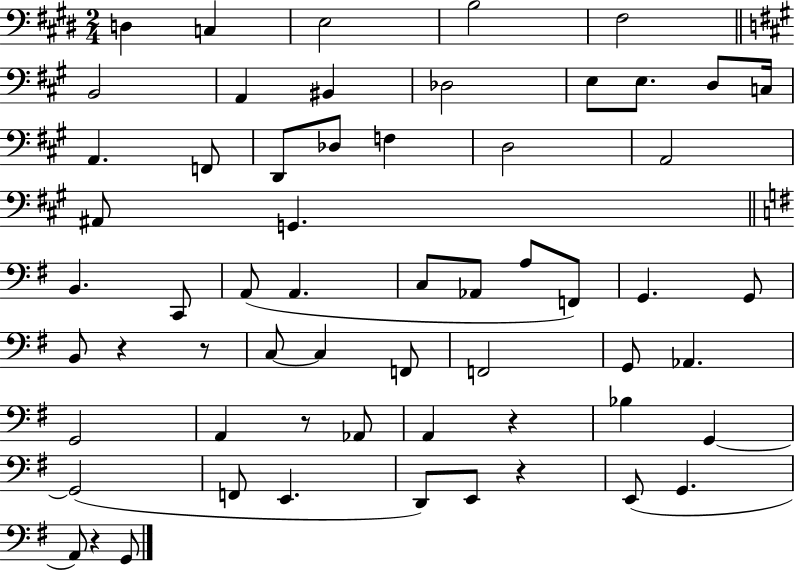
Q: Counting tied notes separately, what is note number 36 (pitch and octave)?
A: F2